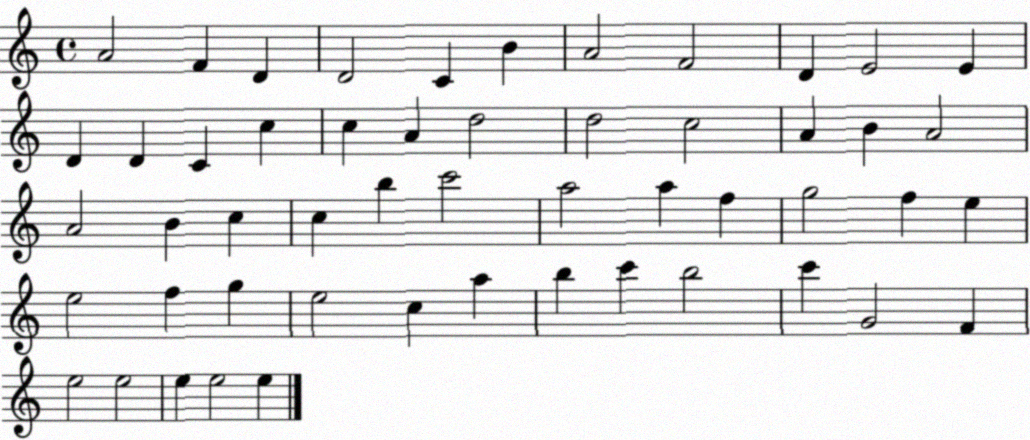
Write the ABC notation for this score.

X:1
T:
M:C
L:1/8
K:C
A4 F2 D2 | D4 C2 B2 | A4 F4 | D2 E4 E2 |
D2 D2 C2 c2 | c2 A2 d4 | d4 c4 | A2 B2 A4 |
A4 B2 c2 | c2 b2 c'4 | a4 a2 f2 | g4 f2 e2 |
e4 f2 g2 | e4 c2 a2 | b2 c'2 b4 | c'2 G4 F2 |
e4 e4 | e2 e4 e2 |]